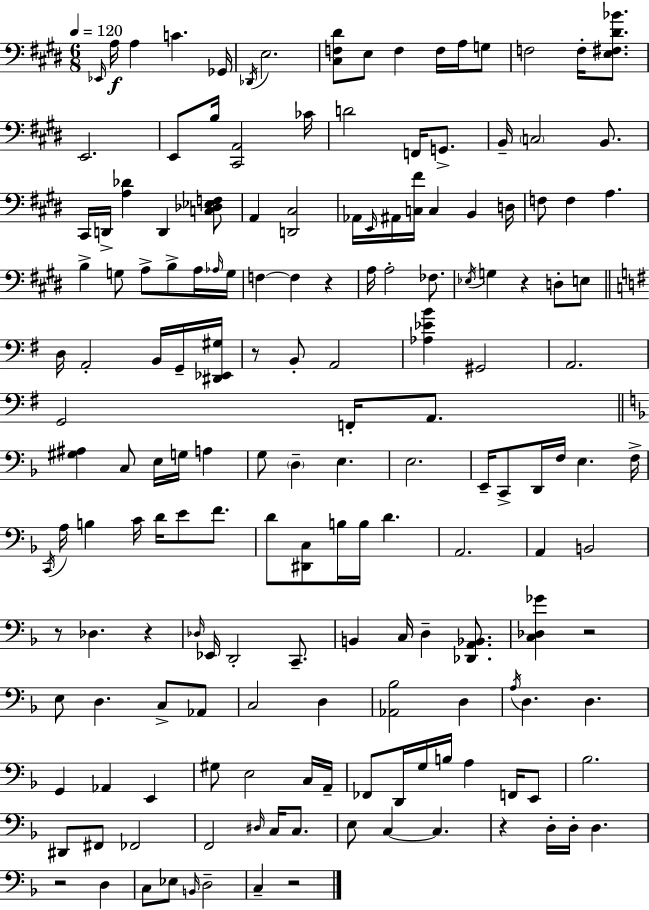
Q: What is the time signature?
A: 6/8